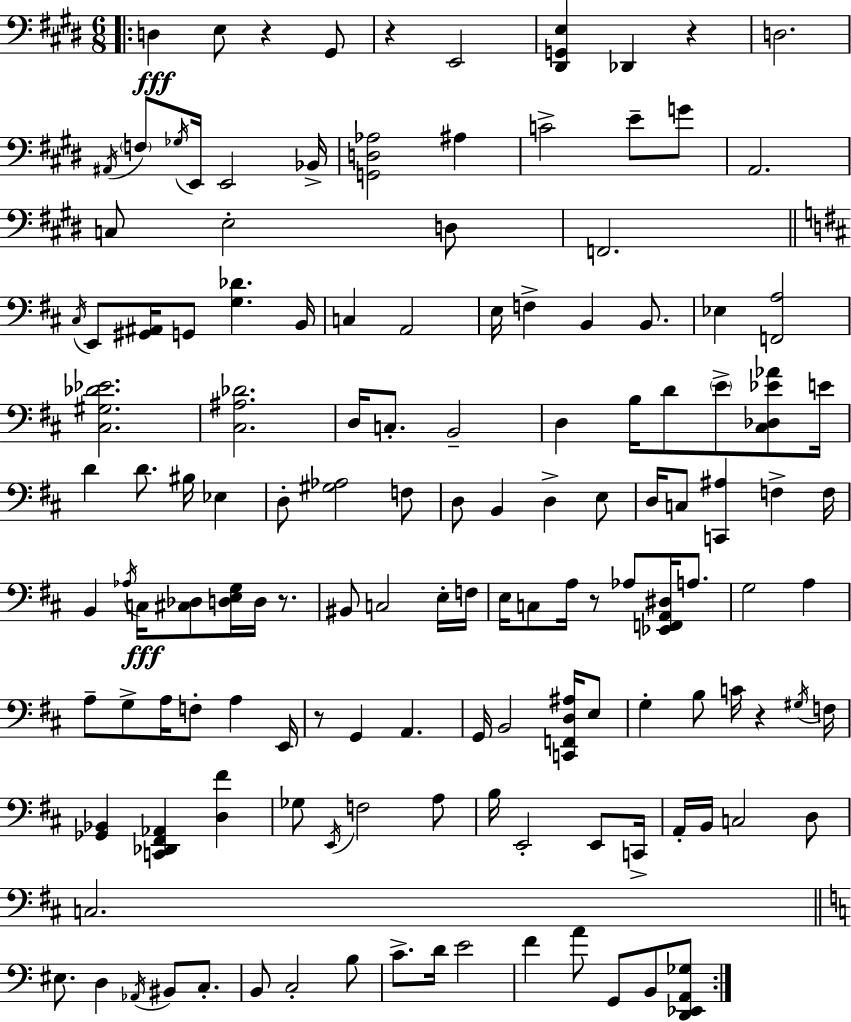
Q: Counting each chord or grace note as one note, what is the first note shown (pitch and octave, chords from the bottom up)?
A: D3